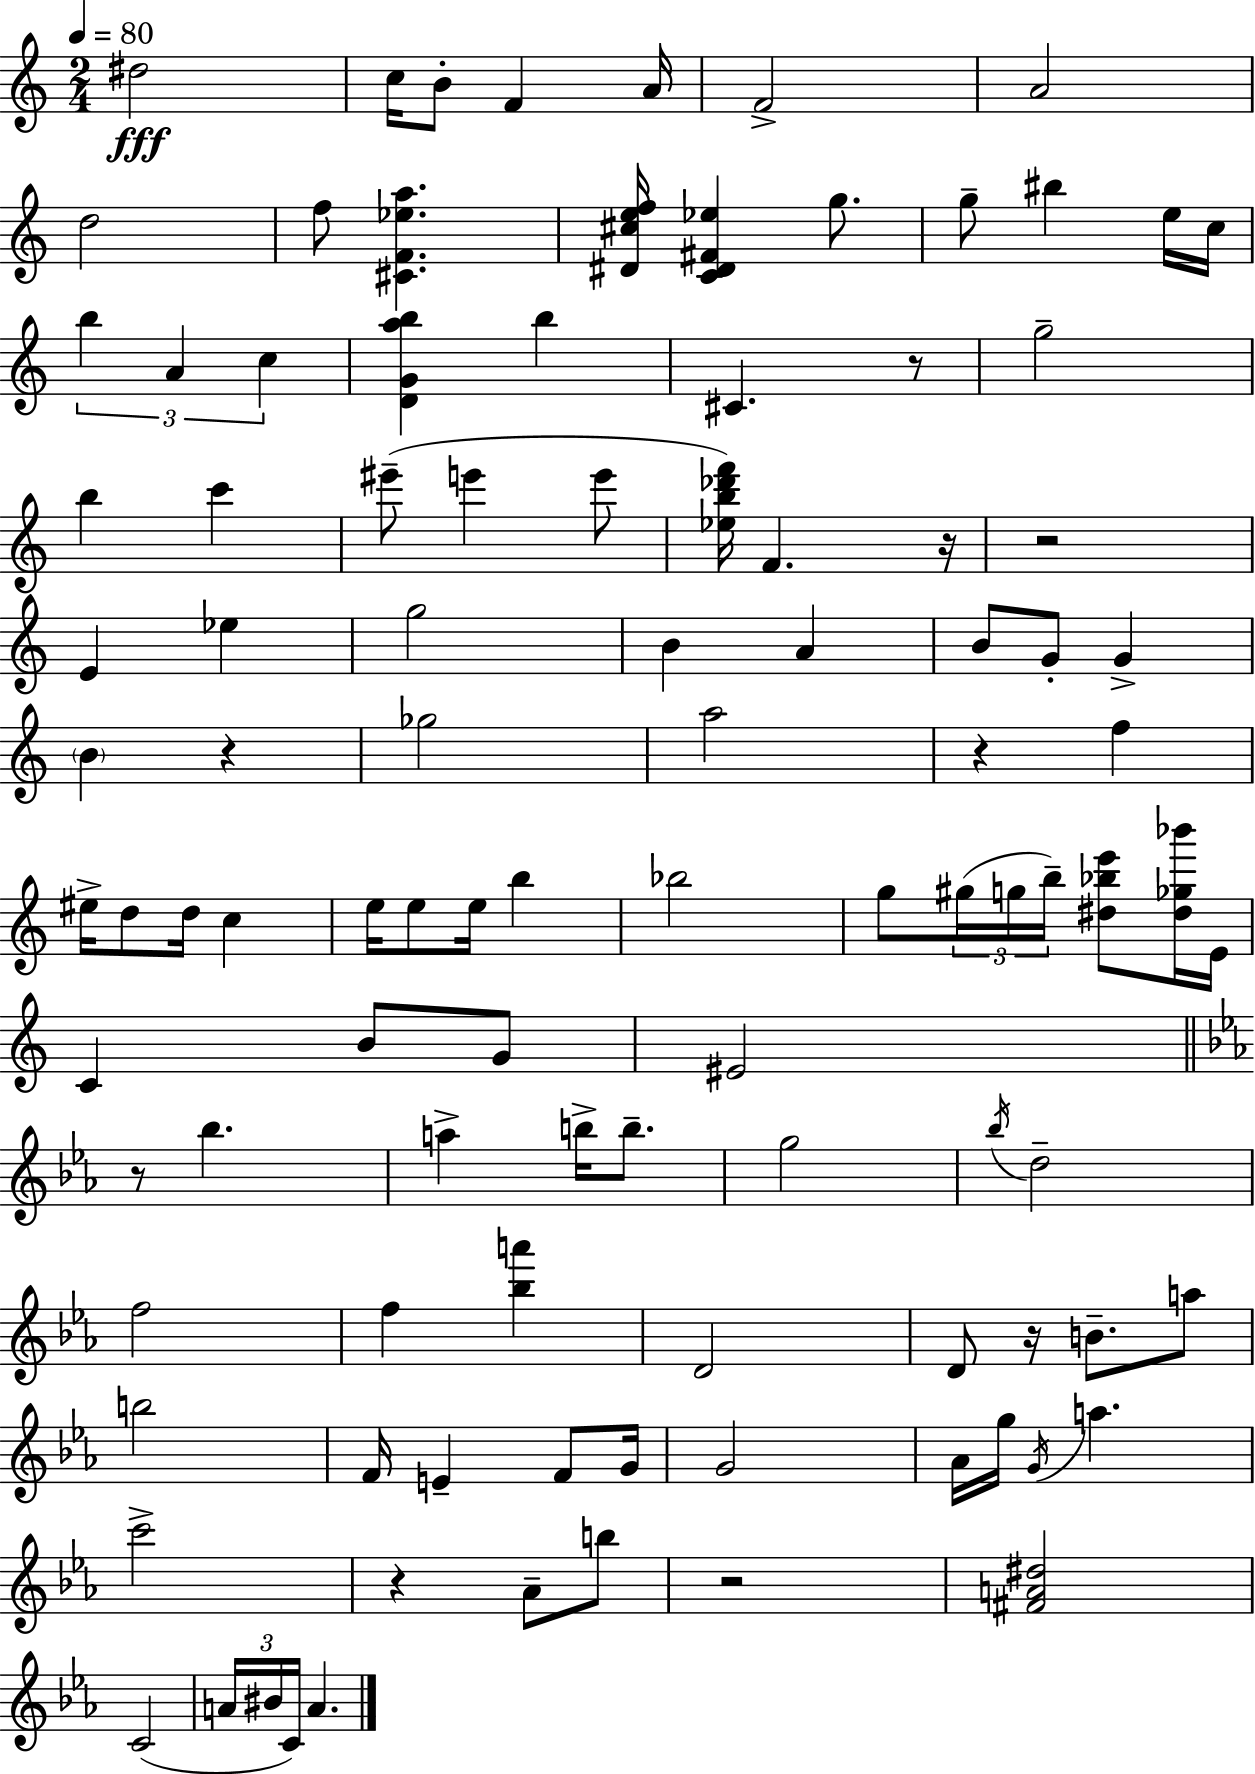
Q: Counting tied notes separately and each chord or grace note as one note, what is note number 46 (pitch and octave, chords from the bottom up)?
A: D5